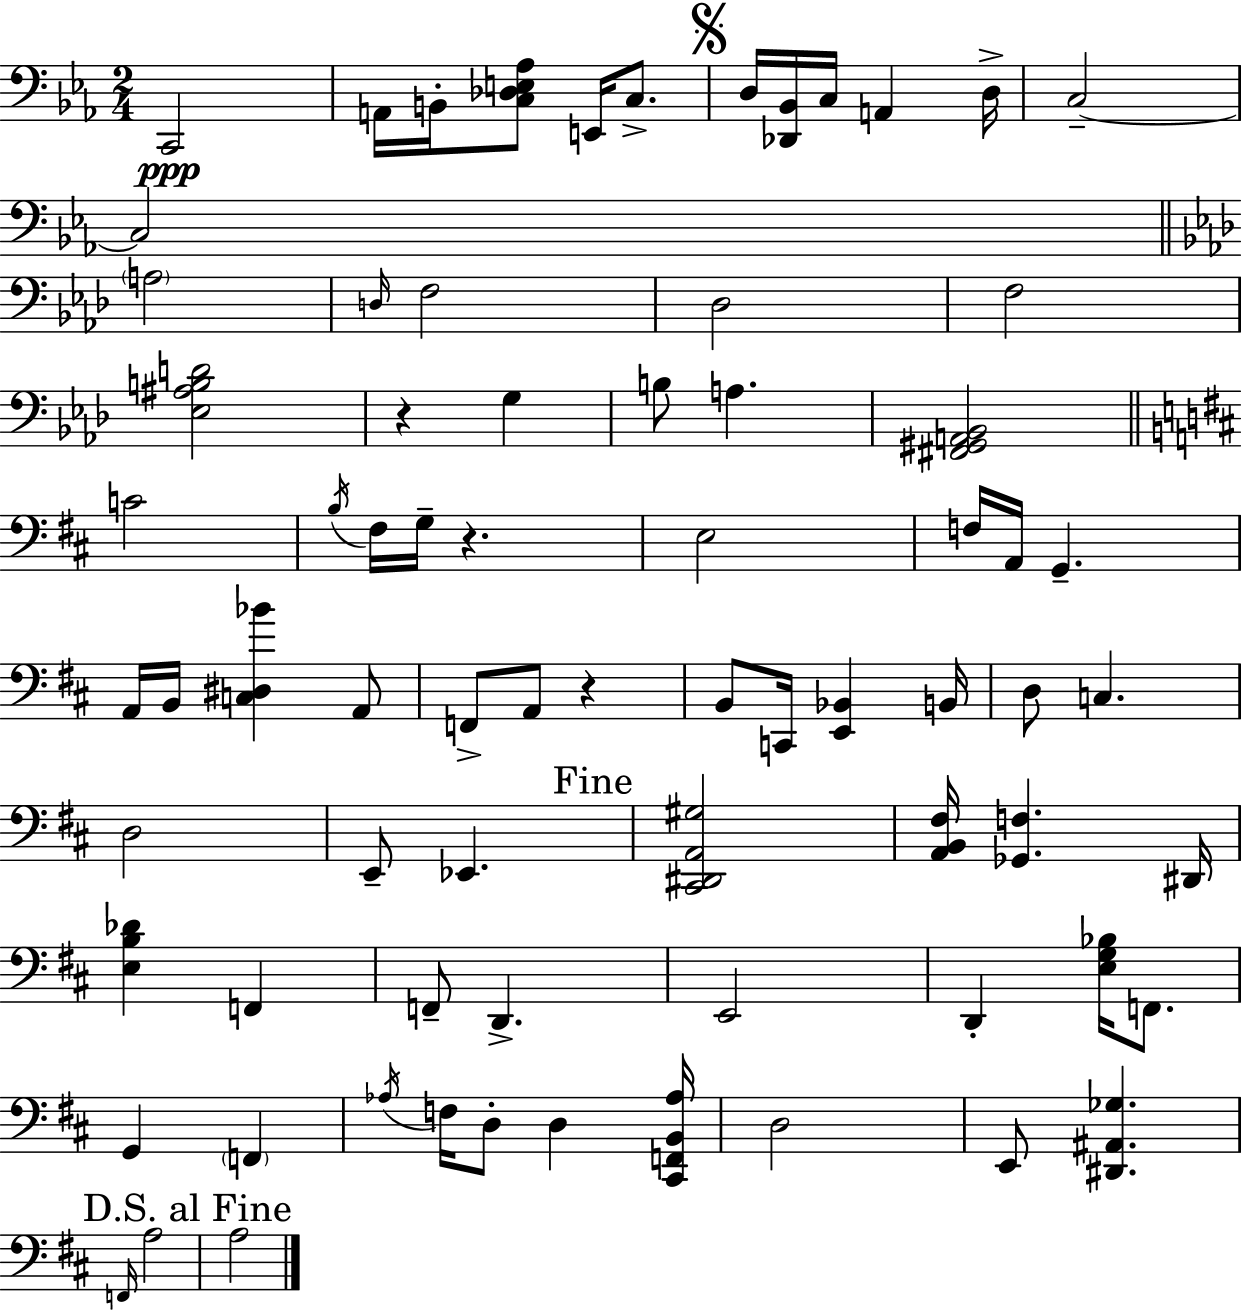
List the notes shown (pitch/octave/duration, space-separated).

C2/h A2/s B2/s [C3,Db3,E3,Ab3]/e E2/s C3/e. D3/s [Db2,Bb2]/s C3/s A2/q D3/s C3/h C3/h A3/h {D3/s} F3/h Db3/h F3/h [Eb3,A#3,B3,D4]/h R/q G3/q B3/e A3/q. [F#2,G#2,A2,Bb2]/h C4/h {B3/s} F#3/s G3/s R/q. E3/h F3/s A2/s G2/q. A2/s B2/s [C3,D#3,Bb4]/q A2/e F2/e A2/e R/q B2/e C2/s [E2,Bb2]/q B2/s D3/e C3/q. D3/h E2/e Eb2/q. [C#2,D#2,A2,G#3]/h [A2,B2,F#3]/s [Gb2,F3]/q. D#2/s [E3,B3,Db4]/q F2/q F2/e D2/q. E2/h D2/q [E3,G3,Bb3]/s F2/e. G2/q F2/q {Ab3/s} F3/s D3/e D3/q [C#2,F2,B2,Ab3]/s D3/h E2/e [D#2,A#2,Gb3]/q. {F2/s} A3/h A3/h